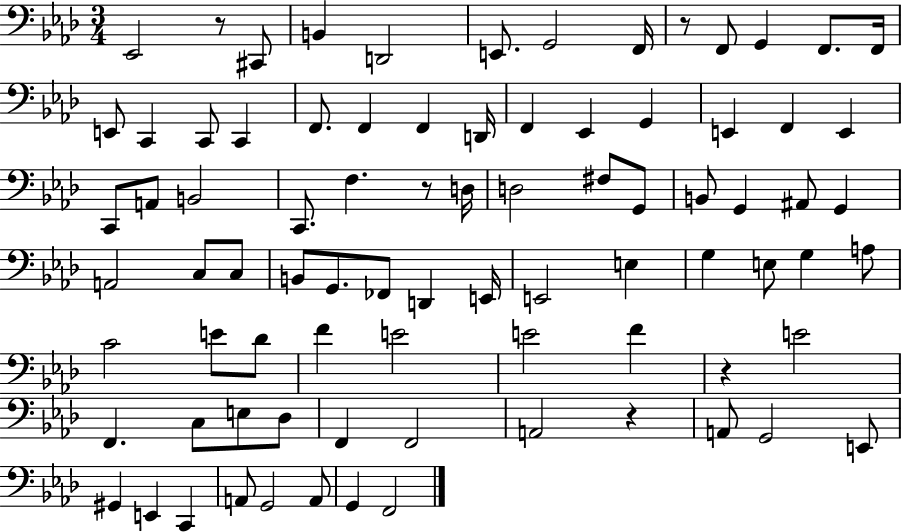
X:1
T:
M:3/4
L:1/8
K:Ab clef=bass
E,,4 z ^C,, | =B,,2 =D,,4 | =E,,3/2 G,,4 F,,/2 | z F,, G,,2 F,,3/2 F,,/2 |
=E,, C,,2 C,, C,,2 | F,,3/2 F,,2 F,,2 =D,,/2 | F,,2 E,,2 G,,2 | =E,,2 F,,2 =E,,2 |
C,, =A,, =B,,4 | C,,3/2 F,3 z =D,/2 | =D,4 ^F, G,, | =B,, G,,2 ^A,, G,,2 |
=A,,4 C, C, | =B,, G,,3/2 _F,, =D,,2 =E,,/2 | =E,,4 =E,2 | G,2 =E, G,2 =A, |
C4 =E D | F2 =E4 | =E4 F2 | z2 =E4 |
F,,3 C, =E, D, | F,,2 F,,4 | =A,,4 z2 | =A,, G,,4 =E,, |
^G,,2 =E,,2 C,,2 | =A,, G,,4 =A,, | G,,2 F,,4 |]